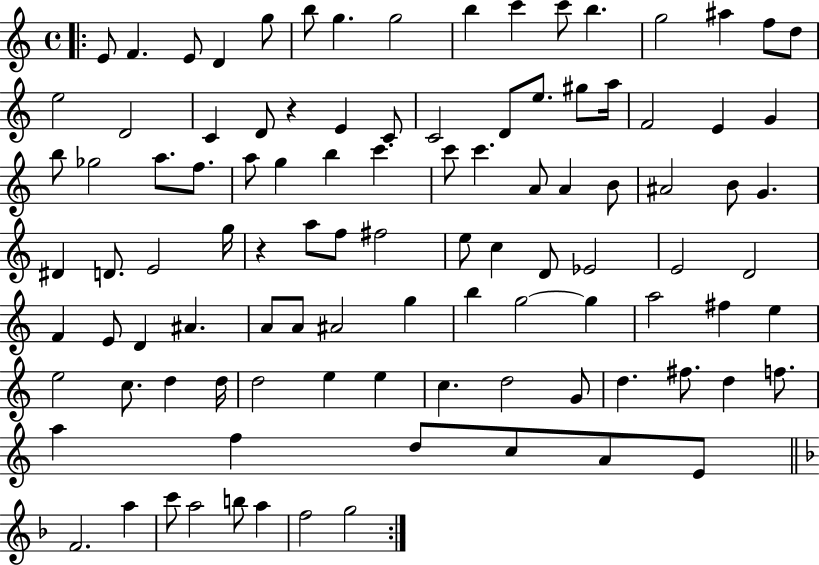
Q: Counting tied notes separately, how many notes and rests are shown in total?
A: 103